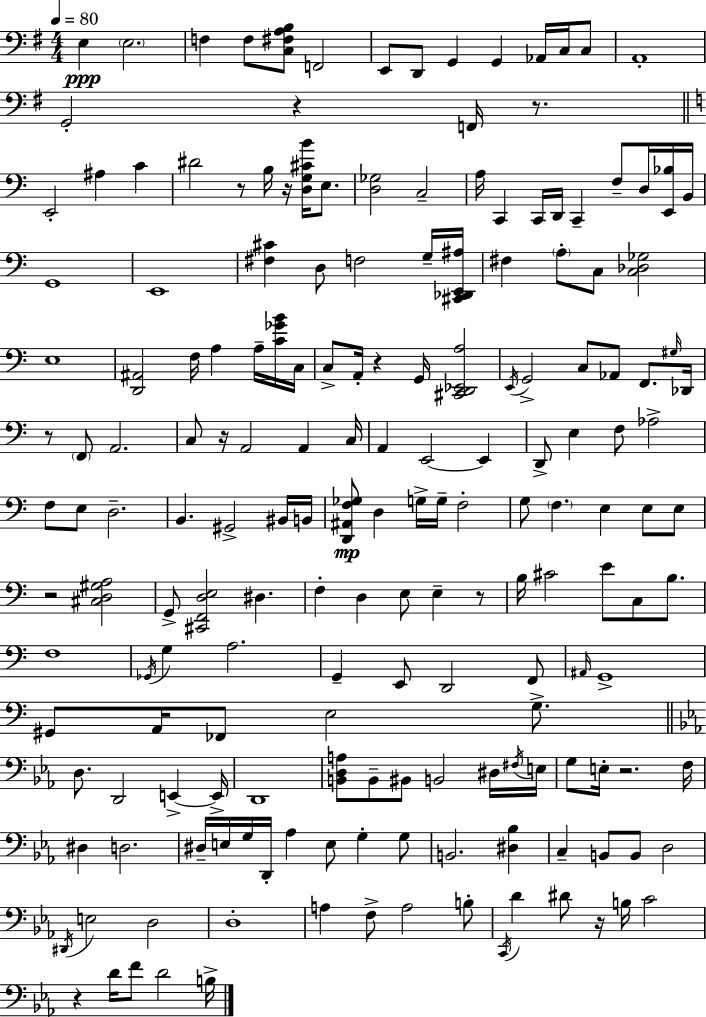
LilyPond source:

{
  \clef bass
  \numericTimeSignature
  \time 4/4
  \key g \major
  \tempo 4 = 80
  e4\ppp \parenthesize e2. | f4 f8 <c fis a b>8 f,2 | e,8 d,8 g,4 g,4 aes,16 c16 c8 | a,1-. | \break g,2-. r4 f,16 r8. | \bar "||" \break \key c \major e,2-. ais4 c'4 | dis'2 r8 b16 r16 <d g cis' b'>16 e8. | <d ges>2 c2-- | a16 c,4 c,16 d,16 c,4-- f8-- d16 <e, bes>16 b,16 | \break g,1 | e,1 | <fis cis'>4 d8 f2 g16-- <cis, des, e, ais>16 | fis4 \parenthesize a8-. c8 <c des ges>2 | \break e1 | <d, ais,>2 f16 a4 a16-- <c' ges' b'>16 c16 | c8-> a,16-. r4 g,16 <cis, d, ees, a>2 | \acciaccatura { e,16 } g,2-> c8 aes,8 f,8. \grace { gis16 } des,16 | \break r8 \parenthesize f,8 a,2. | c8 r16 a,2 a,4 c16 | a,4 e,2~ e,4 | d,8-> e4 f8 aes2-> | \break f8 e8 d2.-- | b,4. gis,2-> bis,16 b,16 | <d, ais, f ges>8\mp d4 g16-> g16-- f2-. | g8 \parenthesize f4. e4 e8 e8 | \break r2 <cis d gis a>2 | g,8-> <cis, f, d e>2 dis4. | f4-. d4 e8 e4-- r8 | b16 cis'2 e'8 c8 b8. | \break f1 | \acciaccatura { ges,16 } g4 a2. | g,4-- e,8 d,2 f,8 | \grace { ais,16 } g,1-> | \break gis,8 a,16 fes,8 e2 g8.-> | \bar "||" \break \key c \minor d8. d,2 e,4->~ e,16-> | d,1 | <b, d a>8 b,8-- bis,8 b,2 dis16 \acciaccatura { fis16 } e16 | g8 e16-. r2. f16 | \break dis4 d2. | dis16-- e16 g16 d,16-. aes4 e8 g4-. g8 | b,2. <dis bes>4 | c4-- b,8 b,8 d2 | \break \acciaccatura { dis,16 } e2 d2 | d1-. | a4 f8-> a2 b8-. | \acciaccatura { c,16 } d'4 dis'8 r16 b16 c'2 | \break r4 d'16 f'8 d'2 b16-> | \bar "|."
}